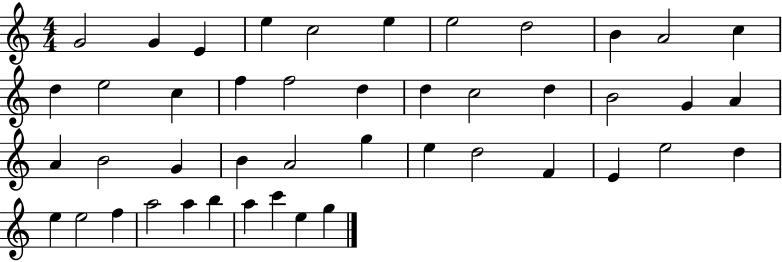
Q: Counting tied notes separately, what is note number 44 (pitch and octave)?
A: E5